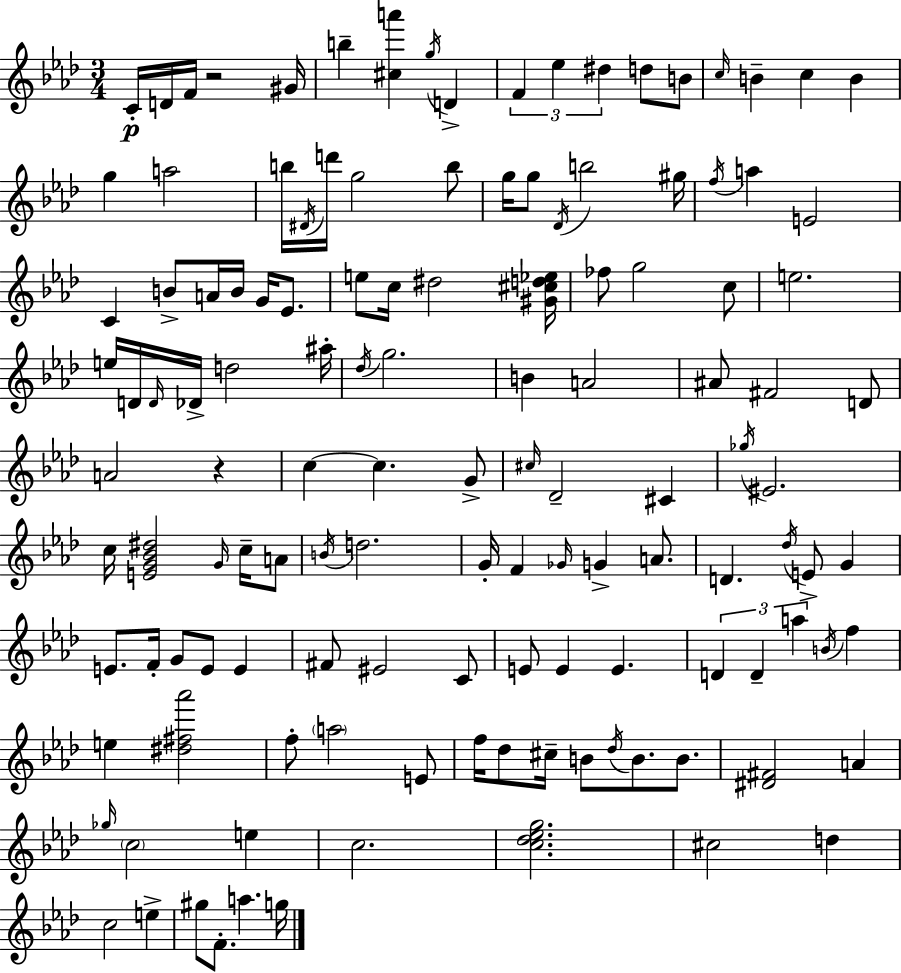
X:1
T:
M:3/4
L:1/8
K:Fm
!p!.C/2 =D/2 F/2 z4 ^G/2 | !tenuto!=b2 [^c=a']2 {/g/2} !accent!=D2 | (3F2 e2 ^d2 =d =B | {c/2} !tenuto!=B2 c2 =B2 |
g2 =a4 | =b/2 {/^D/2} =d'/2 g4 =b | g/2 g {/D/2} =b4 ^g/2 | {/f/2} =a2 =E4 |
C2 !accent!=B =A/2 =B/2 G/2 E3/2 | =e c/2 ^d4 [^G^c=d_e]/2 | _f g4 c | =e6 |
=e/2 =D/2 {=D/2} !accent!_D/2 =d4 .^a/2 | {/d/2} g6 | =B2 =A4 | ^A ^F4 =D |
=A4 z2 | c2- c3 !accent!G | {^c/2} !tenuto!D4 ^C2 | {/_g/2} ^E6 |
c/2 [=EGB^d]4 {G/2} !tenuto!c/2 =A | {/=B/2} =d6 | .G/2 F2 {_G/2} !accent!=G2 =A3/2 | =D3 {/_d/2} !accent!=E G2 |
=E3/2 .F/2 G =E =E2 | ^F ^E4 C | =E =E2 =E3 | (3=D2 !tenuto!=D2 =a2 {/=B/2} f2 |
=e2 [^d^fa']4 | .f =a4 =E | f/2 d !tenuto!^c/2 =B {/d/2} =B3/2 =B3/2 | [^D^F]4 =A2 |
{_g/2} c4 =e2 | c6 | [cdeg]6 | ^c4 =d2 |
c4 !accent!=e2 | ^g .F3/2 =a3 =g/2 |]